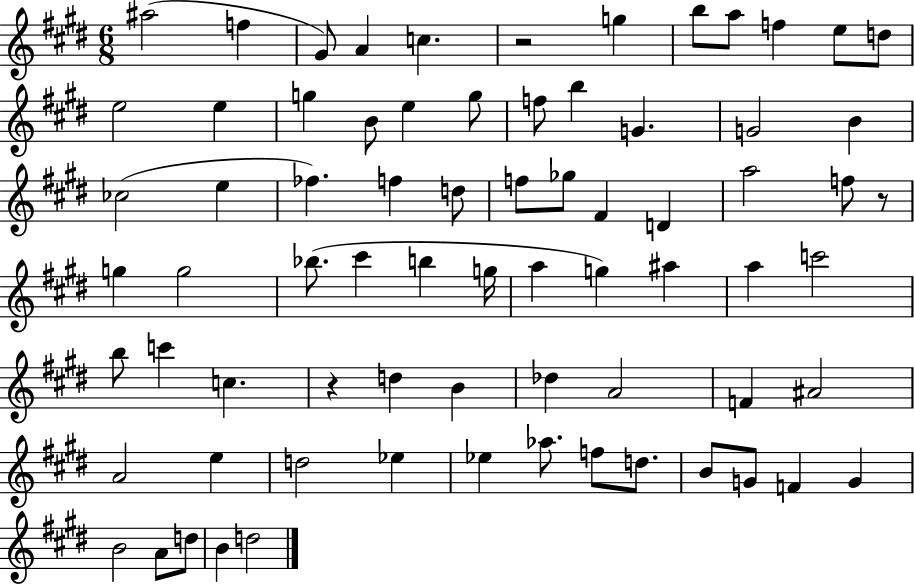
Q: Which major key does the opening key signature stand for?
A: E major